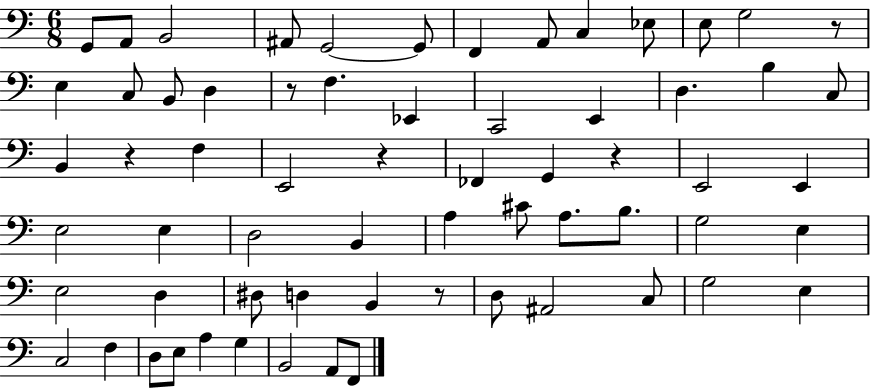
G2/e A2/e B2/h A#2/e G2/h G2/e F2/q A2/e C3/q Eb3/e E3/e G3/h R/e E3/q C3/e B2/e D3/q R/e F3/q. Eb2/q C2/h E2/q D3/q. B3/q C3/e B2/q R/q F3/q E2/h R/q Fb2/q G2/q R/q E2/h E2/q E3/h E3/q D3/h B2/q A3/q C#4/e A3/e. B3/e. G3/h E3/q E3/h D3/q D#3/e D3/q B2/q R/e D3/e A#2/h C3/e G3/h E3/q C3/h F3/q D3/e E3/e A3/q G3/q B2/h A2/e F2/e